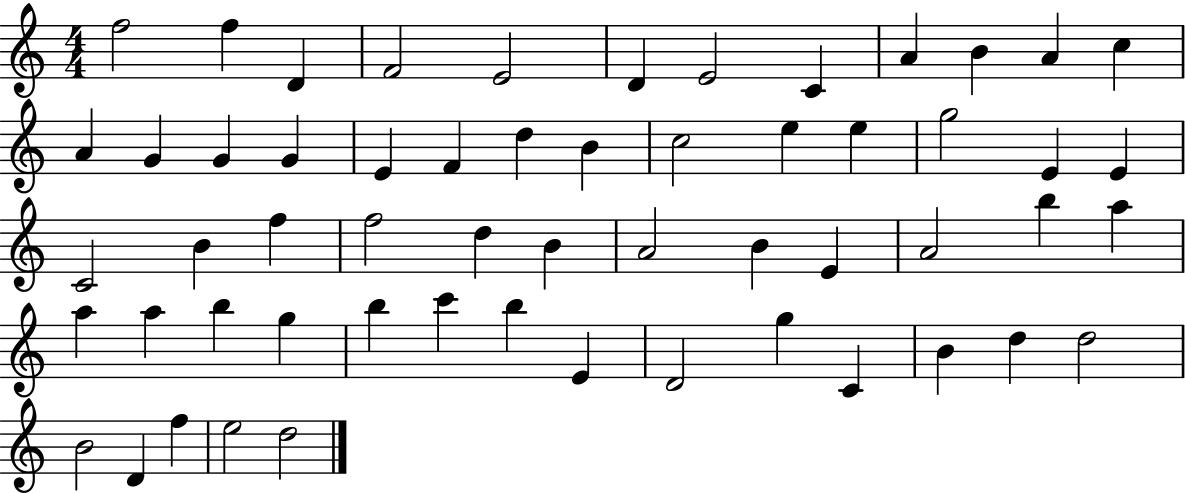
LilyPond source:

{
  \clef treble
  \numericTimeSignature
  \time 4/4
  \key c \major
  f''2 f''4 d'4 | f'2 e'2 | d'4 e'2 c'4 | a'4 b'4 a'4 c''4 | \break a'4 g'4 g'4 g'4 | e'4 f'4 d''4 b'4 | c''2 e''4 e''4 | g''2 e'4 e'4 | \break c'2 b'4 f''4 | f''2 d''4 b'4 | a'2 b'4 e'4 | a'2 b''4 a''4 | \break a''4 a''4 b''4 g''4 | b''4 c'''4 b''4 e'4 | d'2 g''4 c'4 | b'4 d''4 d''2 | \break b'2 d'4 f''4 | e''2 d''2 | \bar "|."
}